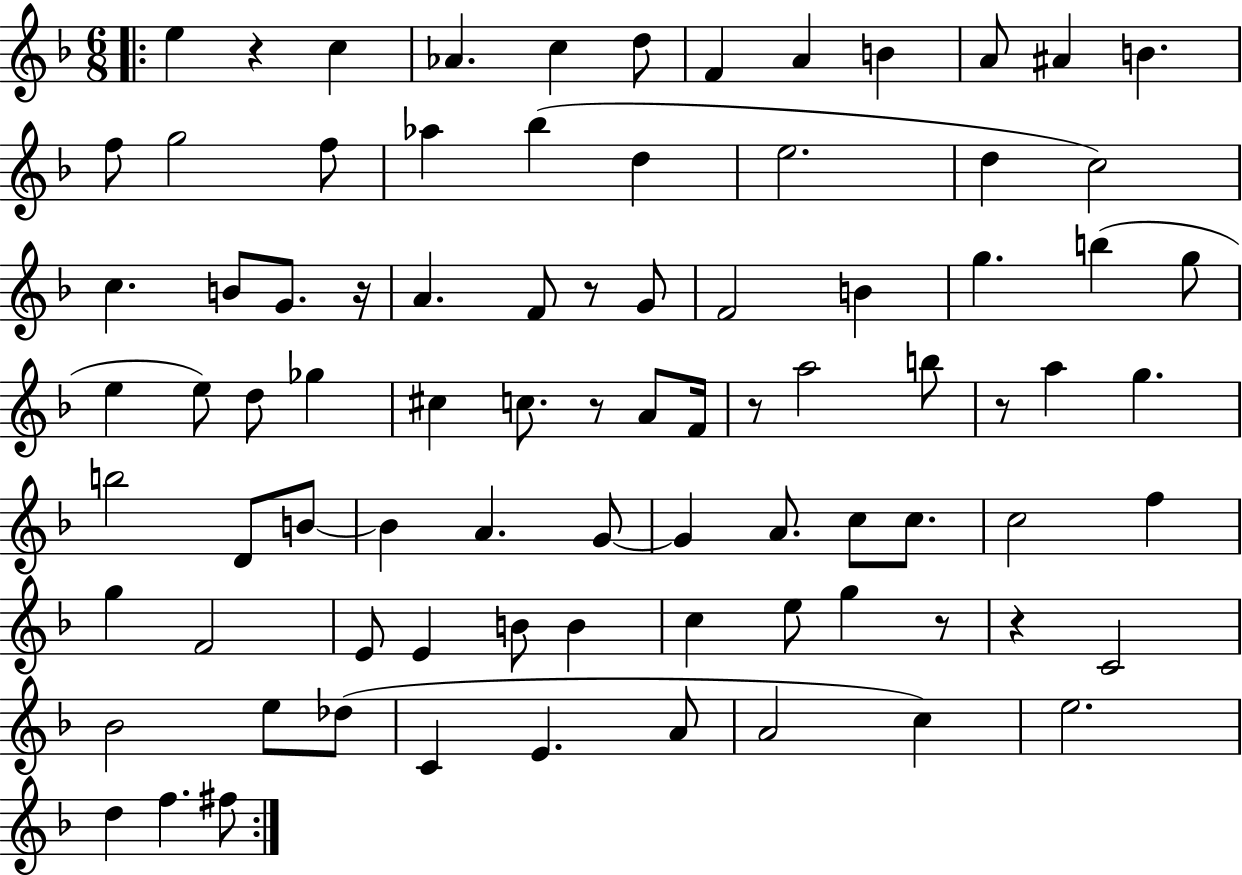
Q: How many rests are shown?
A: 8